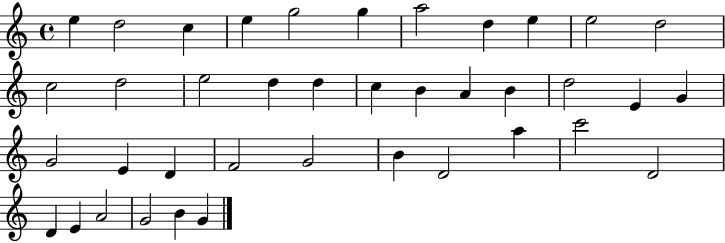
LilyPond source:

{
  \clef treble
  \time 4/4
  \defaultTimeSignature
  \key c \major
  e''4 d''2 c''4 | e''4 g''2 g''4 | a''2 d''4 e''4 | e''2 d''2 | \break c''2 d''2 | e''2 d''4 d''4 | c''4 b'4 a'4 b'4 | d''2 e'4 g'4 | \break g'2 e'4 d'4 | f'2 g'2 | b'4 d'2 a''4 | c'''2 d'2 | \break d'4 e'4 a'2 | g'2 b'4 g'4 | \bar "|."
}